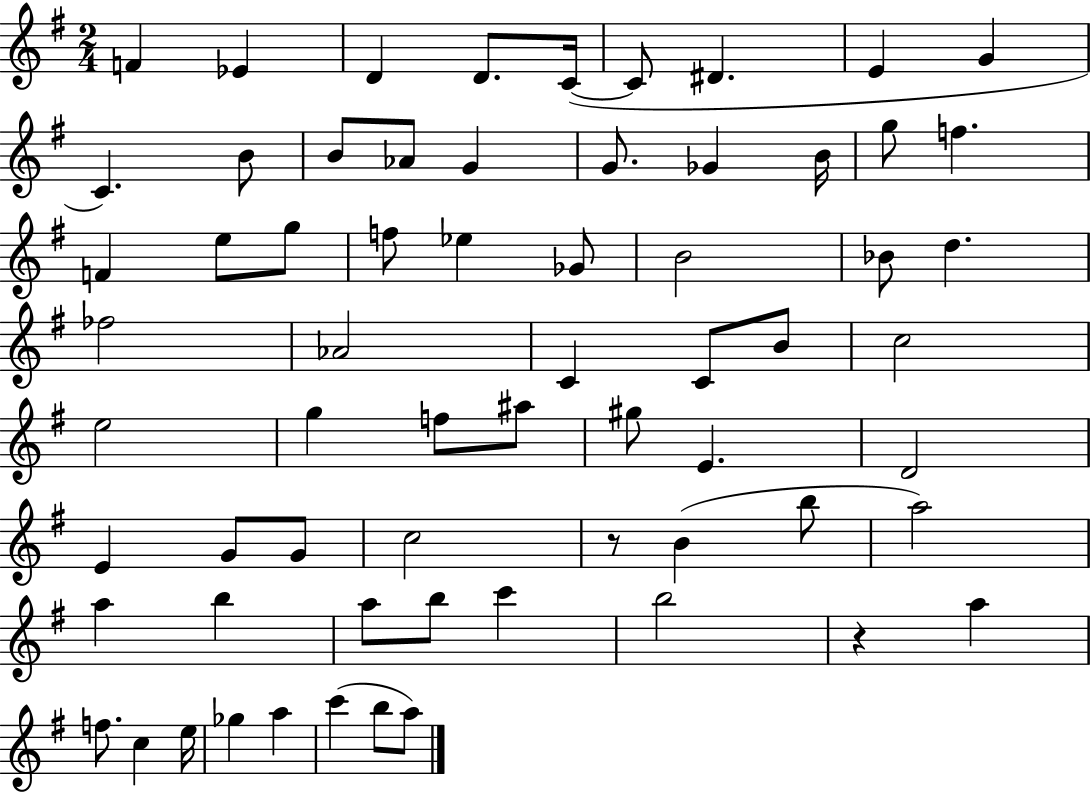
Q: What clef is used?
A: treble